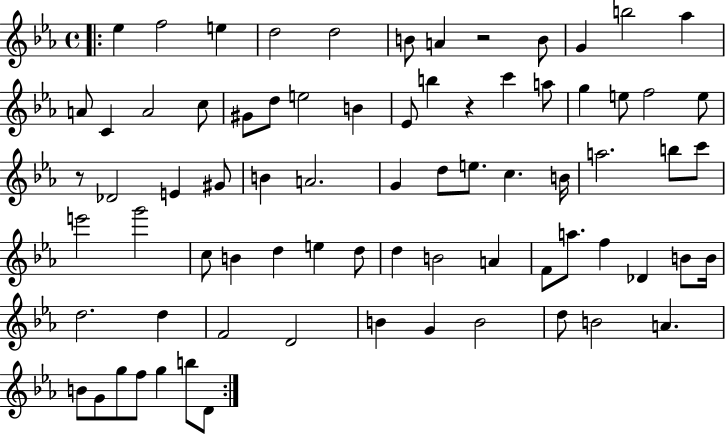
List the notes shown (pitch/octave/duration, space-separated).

Eb5/q F5/h E5/q D5/h D5/h B4/e A4/q R/h B4/e G4/q B5/h Ab5/q A4/e C4/q A4/h C5/e G#4/e D5/e E5/h B4/q Eb4/e B5/q R/q C6/q A5/e G5/q E5/e F5/h E5/e R/e Db4/h E4/q G#4/e B4/q A4/h. G4/q D5/e E5/e. C5/q. B4/s A5/h. B5/e C6/e E6/h G6/h C5/e B4/q D5/q E5/q D5/e D5/q B4/h A4/q F4/e A5/e. F5/q Db4/q B4/e B4/s D5/h. D5/q F4/h D4/h B4/q G4/q B4/h D5/e B4/h A4/q. B4/e G4/e G5/e F5/e G5/q B5/e D4/e